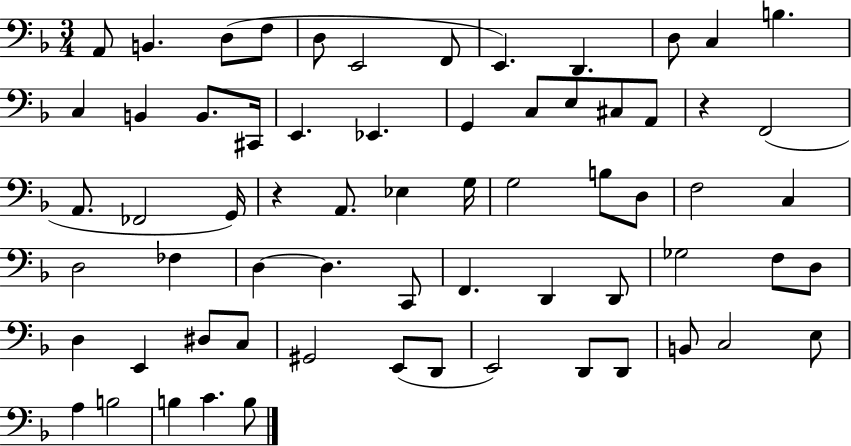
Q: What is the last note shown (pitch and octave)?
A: B3